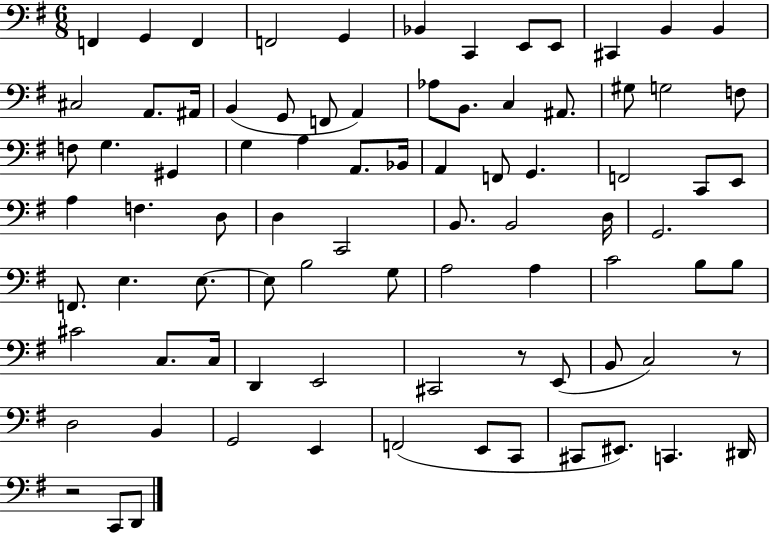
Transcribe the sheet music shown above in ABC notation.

X:1
T:
M:6/8
L:1/8
K:G clef=bass
=F,,2 G,,2 =F,,2 | =F,,4 G,,2 | _B,,2 C,,2 E,, E,, | ^C,,2 B,,2 B,,2 |
^C,4 A,,3/2 ^A,,/2 | (B,,2 G,, =F,, A,,2) | _A, B,,3/2 C,2 ^A,,3/2 | ^G, =G,4 =F, |
=F, G,3 ^G,,2 | G,2 A,2 A,,3/2 _B,,/2 | A,,2 =F,, G,,3 | =F,,4 C,, E,, |
A,2 =F,3 D, | D,2 C,,4 | B,,3/2 B,,4 D,/2 | G,,6 |
=F,,3/2 E,3 E,3/2- | E, B,4 G, | A,4 A,2 | C4 B, B, |
^C4 =C,3/2 =C,/2 | D,,2 E,,4 | ^C,,4 z (E,, | B,, C,4) z |
D,4 B,,2 | G,,4 E,,2 | (=F,,4 E,, C,, | ^C,, ^E,,3/2) =C,,3 ^D,,/2 |
z4 C,, D,, |]